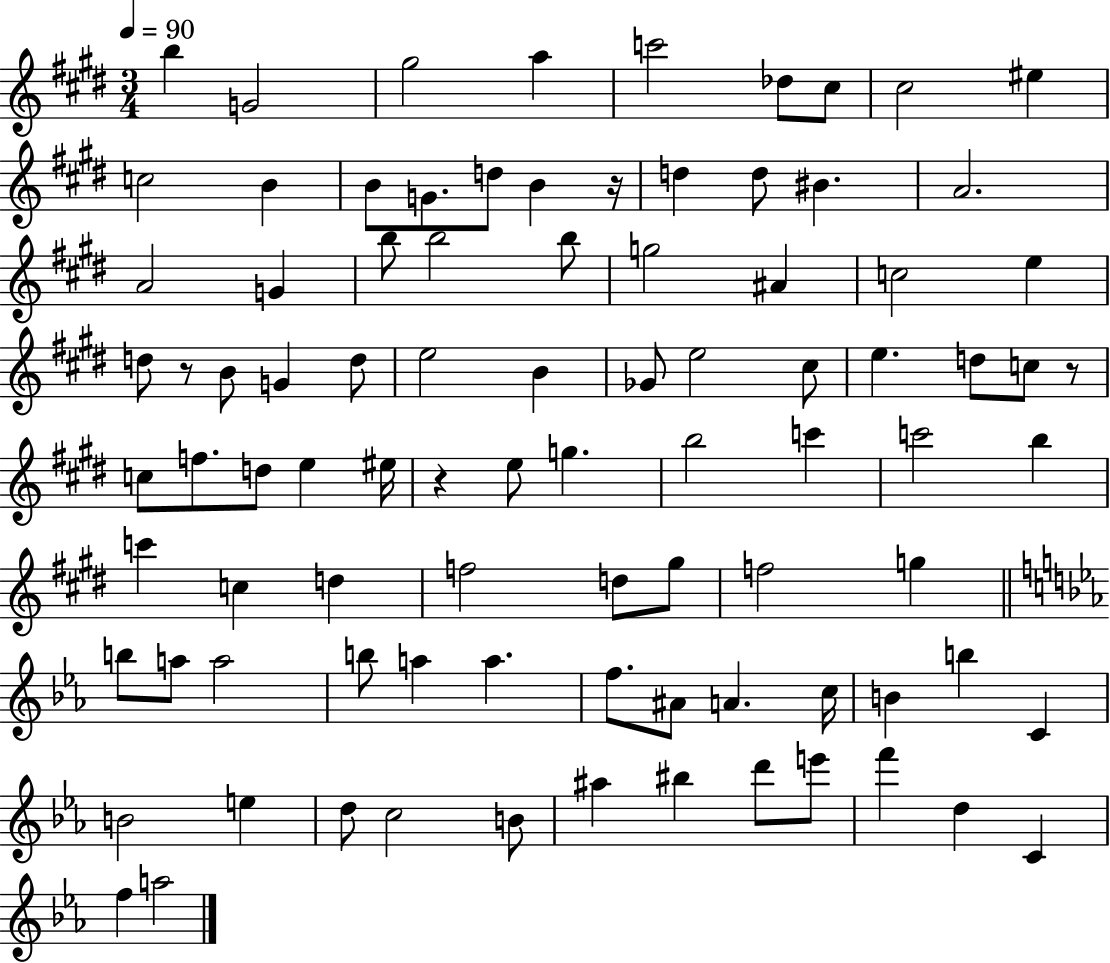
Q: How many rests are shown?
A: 4